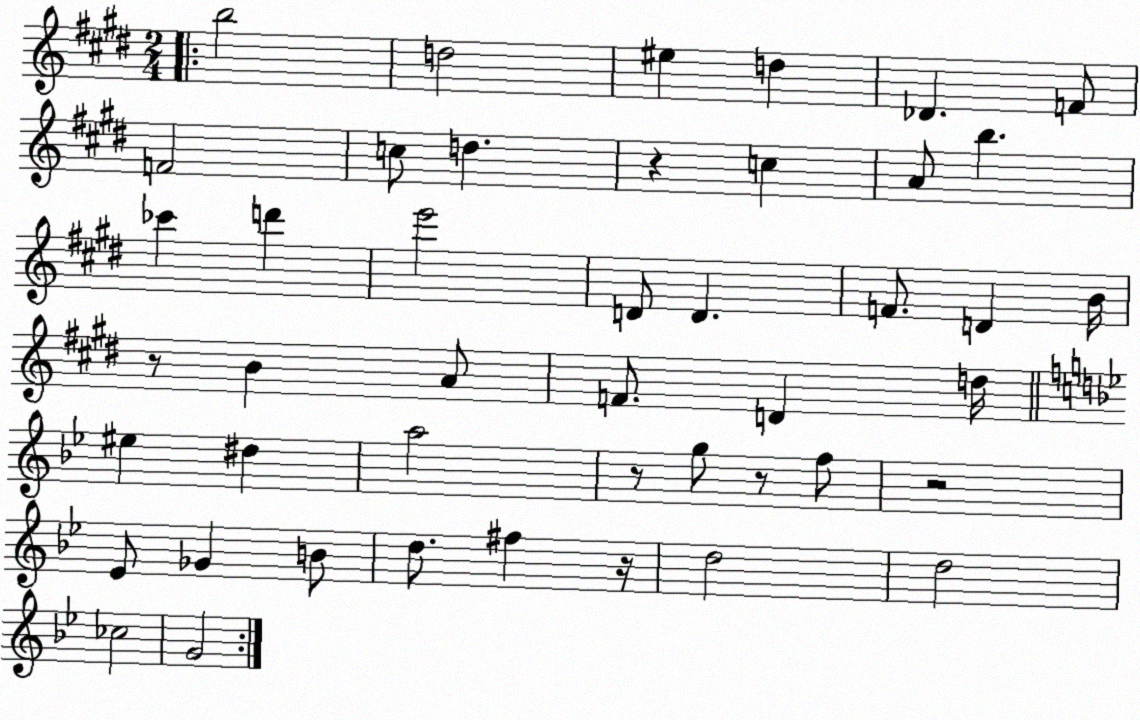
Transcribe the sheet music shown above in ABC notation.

X:1
T:
M:2/4
L:1/8
K:E
|: b4 | =d4 | ^e2 =d2 | _D3 =F |
=F4 | =c =d3 | z2 =c2 | A b3 |
_c'2 =d'2 | e'4 | =D =D3 | =F3/2 =D2 B/2 |
z B2 A | =F3/2 =D2 =d/2 ||
K:Gm
^e2 ^d2 | a4 | z g z f | z4 |
E _G2 =B | d3/2 ^f2 z/2 | d4 | d4 |
_c4 | G4 :|